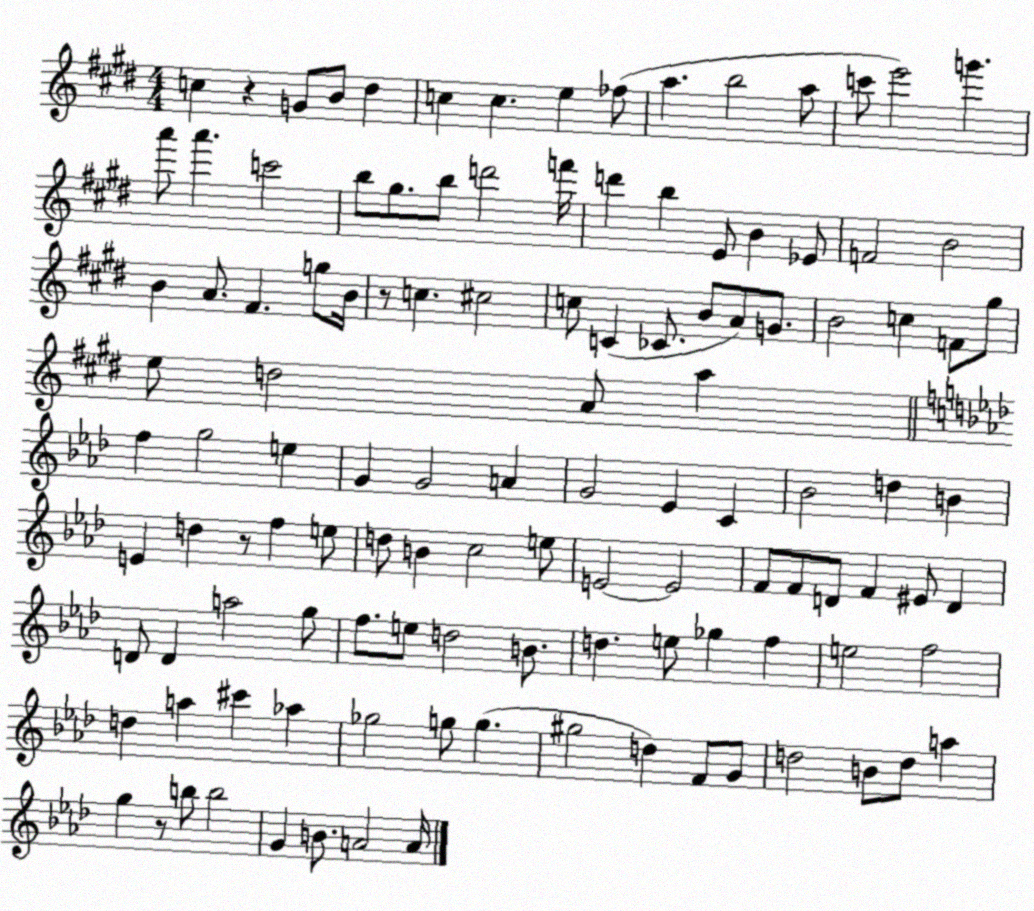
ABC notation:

X:1
T:
M:4/4
L:1/8
K:E
=c2 z2 =G B d2 | =c2 =c3 e2 (_f | a3 b4 a | =c' e'4) =g'3 |
a' a'3 =c'4 | b g3/2 b =d'4 =f'/2 | =d'2 b2 E B2 _E | =F4 B4 |
B2 A3/2 F3 =g B/2 | z =c3 ^c4 | =c (=C2 _C3/2 B A) =G3/2 | B4 =c2 =F g |
e =d4 A a2 ||
K:Fm
f2 g4 =e2 | G2 G4 =A2 | G4 E2 C2 | B4 =d2 =B2 |
=E2 =d2 z f2 =e | =d =B2 c4 =e | =E4- =E4 | F F =D F2 ^E =D2 |
=D =D2 =a4 g | f3/2 =e =d4 =B3/2 | =d3 =e _g2 f2 | =e4 f4 |
=d2 =a2 ^c'2 _a2 | _g4 =g (=g3 | ^g4 =d2) F =G | =d4 =B =d =a2 |
g2 z =b =b4 | G2 =B3/2 =A4 =A/2 |]